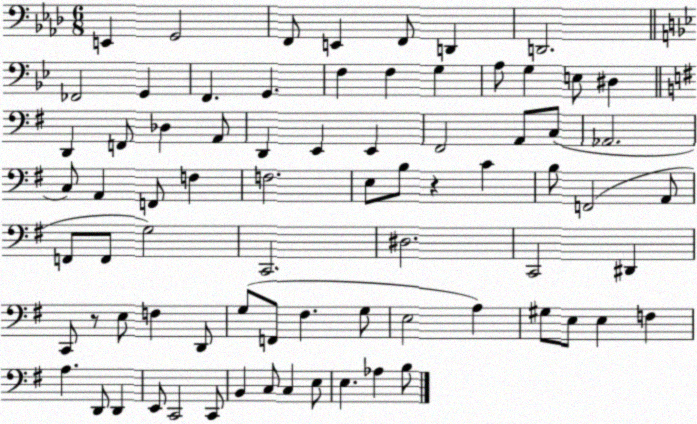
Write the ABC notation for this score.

X:1
T:
M:6/8
L:1/8
K:Ab clef=bass
=E,,2 G,,4 | F,, =E,,2 F,, =D,,2 | =D,,6 ||
K:Bb clef=bass
_F,,4 G,,2 | F,,3 G,,3 | F,2 F,2 G,2 | A, G,2 =E, ^D,2 ||
K:Em clef=bass
D,,2 =F,, _D,2 A,, | D,,2 E,,2 E,,2 | F,,4 A,, (C, | _A,,6 |
C,) A,,2 =F,, =F,2 | =F,6 | E, B, z2 C2 | B, (=F,,4 A,, |
=F,, =F,, G,4) | C,,6 | ^D,6 | C,,4 ^D,,2 |
C,, z E, =F,2 D,, | (G, =F,, ^F,3 G, | E,4 A,2) | ^G, E, E,2 =F,2 |
A,3 D,, D,,2 | E,, C,,4 C,, | B,,2 C, C,2 E, | E,3 _A,2 B, |]